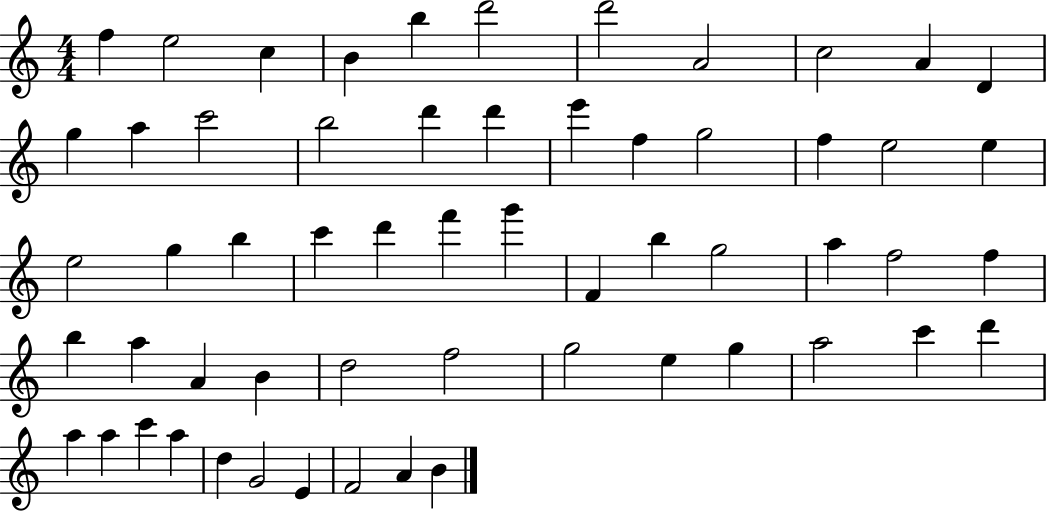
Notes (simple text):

F5/q E5/h C5/q B4/q B5/q D6/h D6/h A4/h C5/h A4/q D4/q G5/q A5/q C6/h B5/h D6/q D6/q E6/q F5/q G5/h F5/q E5/h E5/q E5/h G5/q B5/q C6/q D6/q F6/q G6/q F4/q B5/q G5/h A5/q F5/h F5/q B5/q A5/q A4/q B4/q D5/h F5/h G5/h E5/q G5/q A5/h C6/q D6/q A5/q A5/q C6/q A5/q D5/q G4/h E4/q F4/h A4/q B4/q